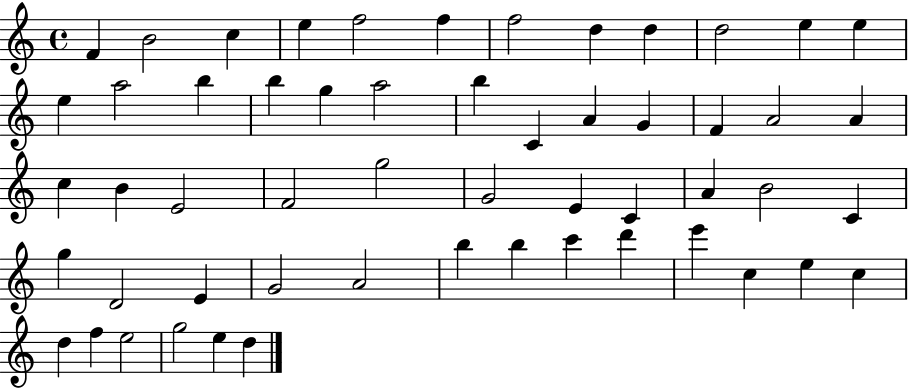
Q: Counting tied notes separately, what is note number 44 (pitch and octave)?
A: C6